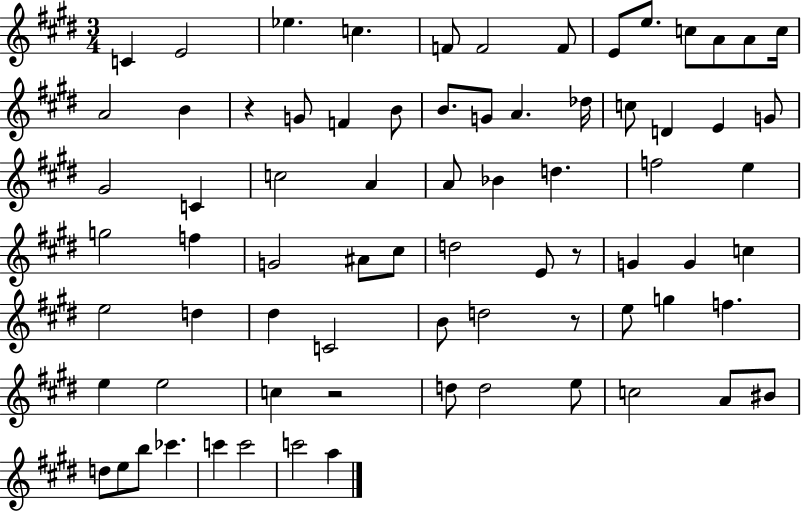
C4/q E4/h Eb5/q. C5/q. F4/e F4/h F4/e E4/e E5/e. C5/e A4/e A4/e C5/s A4/h B4/q R/q G4/e F4/q B4/e B4/e. G4/e A4/q. Db5/s C5/e D4/q E4/q G4/e G#4/h C4/q C5/h A4/q A4/e Bb4/q D5/q. F5/h E5/q G5/h F5/q G4/h A#4/e C#5/e D5/h E4/e R/e G4/q G4/q C5/q E5/h D5/q D#5/q C4/h B4/e D5/h R/e E5/e G5/q F5/q. E5/q E5/h C5/q R/h D5/e D5/h E5/e C5/h A4/e B#4/e D5/e E5/e B5/e Cb6/q. C6/q C6/h C6/h A5/q